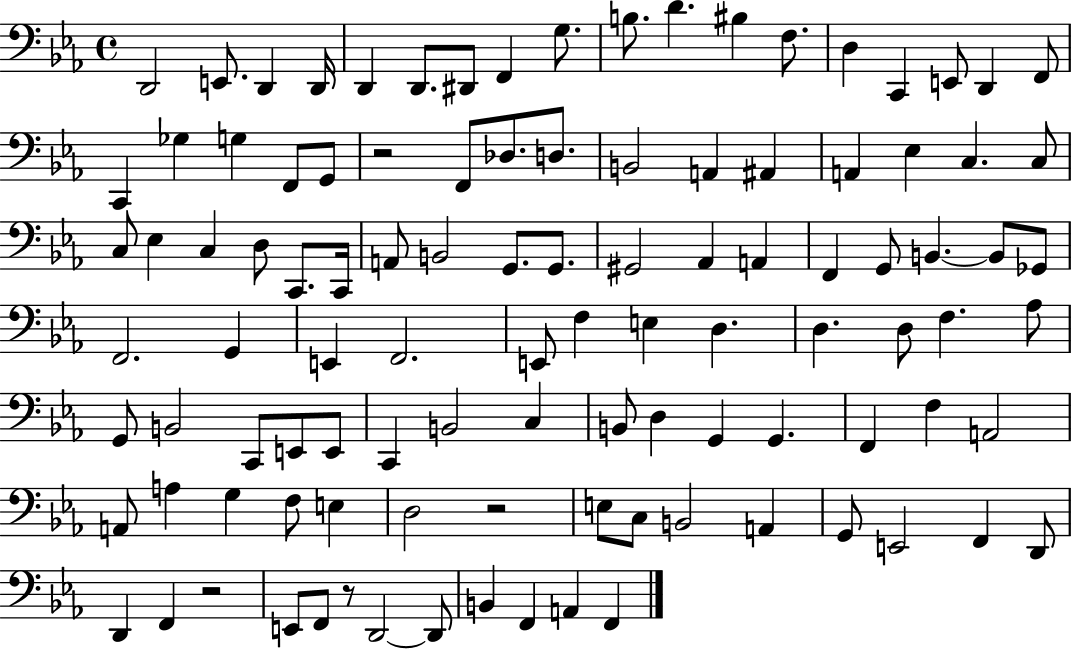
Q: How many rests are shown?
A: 4